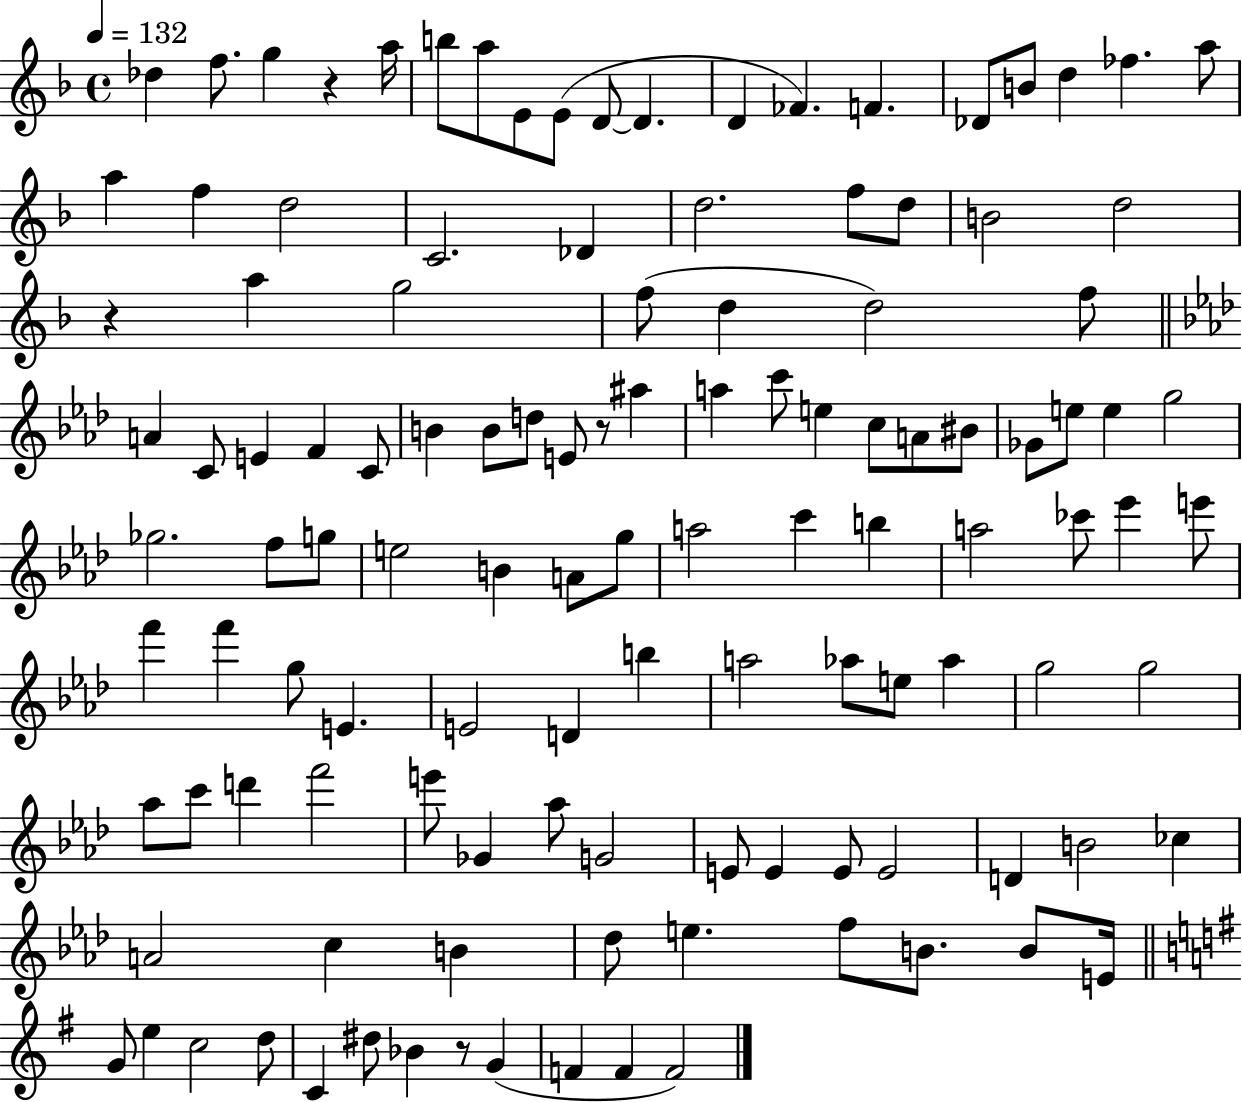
{
  \clef treble
  \time 4/4
  \defaultTimeSignature
  \key f \major
  \tempo 4 = 132
  des''4 f''8. g''4 r4 a''16 | b''8 a''8 e'8 e'8( d'8~ d'4. | d'4 fes'4.) f'4. | des'8 b'8 d''4 fes''4. a''8 | \break a''4 f''4 d''2 | c'2. des'4 | d''2. f''8 d''8 | b'2 d''2 | \break r4 a''4 g''2 | f''8( d''4 d''2) f''8 | \bar "||" \break \key f \minor a'4 c'8 e'4 f'4 c'8 | b'4 b'8 d''8 e'8 r8 ais''4 | a''4 c'''8 e''4 c''8 a'8 bis'8 | ges'8 e''8 e''4 g''2 | \break ges''2. f''8 g''8 | e''2 b'4 a'8 g''8 | a''2 c'''4 b''4 | a''2 ces'''8 ees'''4 e'''8 | \break f'''4 f'''4 g''8 e'4. | e'2 d'4 b''4 | a''2 aes''8 e''8 aes''4 | g''2 g''2 | \break aes''8 c'''8 d'''4 f'''2 | e'''8 ges'4 aes''8 g'2 | e'8 e'4 e'8 e'2 | d'4 b'2 ces''4 | \break a'2 c''4 b'4 | des''8 e''4. f''8 b'8. b'8 e'16 | \bar "||" \break \key g \major g'8 e''4 c''2 d''8 | c'4 dis''8 bes'4 r8 g'4( | f'4 f'4 f'2) | \bar "|."
}